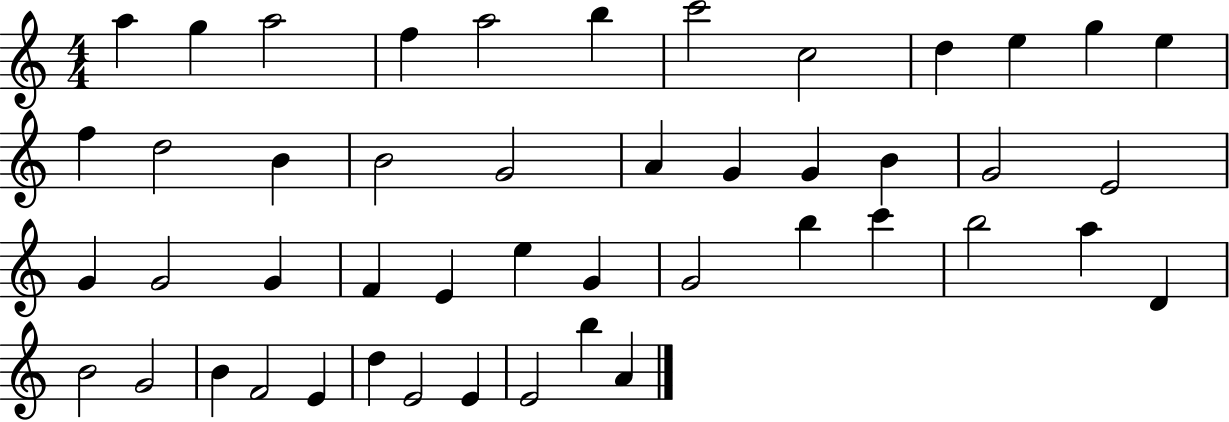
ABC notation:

X:1
T:
M:4/4
L:1/8
K:C
a2 g2 a4 | f2 a4 b2 | c'4 c4 | d2 e2 g2 e2 |
f2 d4 B2 | B4 G4 | A2 G2 G2 B2 | G4 E4 |
G2 G4 G2 | F2 E2 e2 G2 | G4 b2 c'2 | b4 a2 D2 |
B4 G4 | B2 F4 E2 | d2 E4 E2 | E4 b2 A2 |]